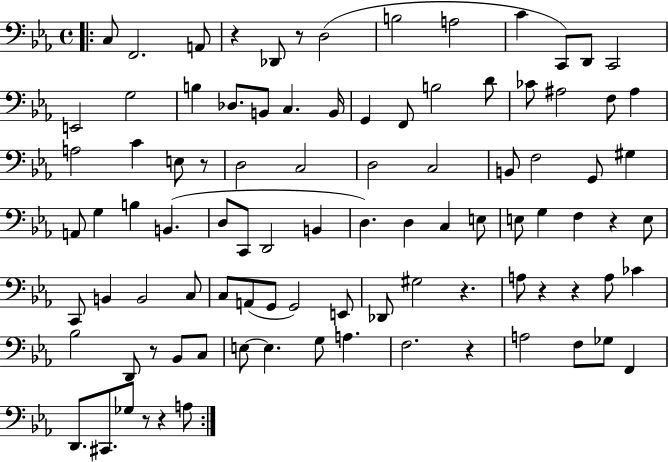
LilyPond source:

{
  \clef bass
  \time 4/4
  \defaultTimeSignature
  \key ees \major
  \repeat volta 2 { \bar ".|:" c8 f,2. a,8 | r4 des,8 r8 d2( | b2 a2 | c'4 c,8) d,8 c,2 | \break e,2 g2 | b4 des8. b,8 c4. b,16 | g,4 f,8 b2 d'8 | ces'8 ais2 f8 ais4 | \break a2 c'4 e8 r8 | d2 c2 | d2 c2 | b,8 f2 g,8 gis4 | \break a,8 g4 b4 b,4.( | d8 c,8 d,2 b,4 | d4.) d4 c4 e8 | e8 g4 f4 r4 e8 | \break c,8 b,4 b,2 c8 | c8 a,8( g,8 g,2) e,8 | des,8 gis2 r4. | a8 r4 r4 a8 ces'4 | \break bes2 d,8 r8 bes,8 c8 | e8~ e4. g8 a4. | f2. r4 | a2 f8 ges8 f,4 | \break d,8. cis,8. ges8 r8 r4 a8 | }
}